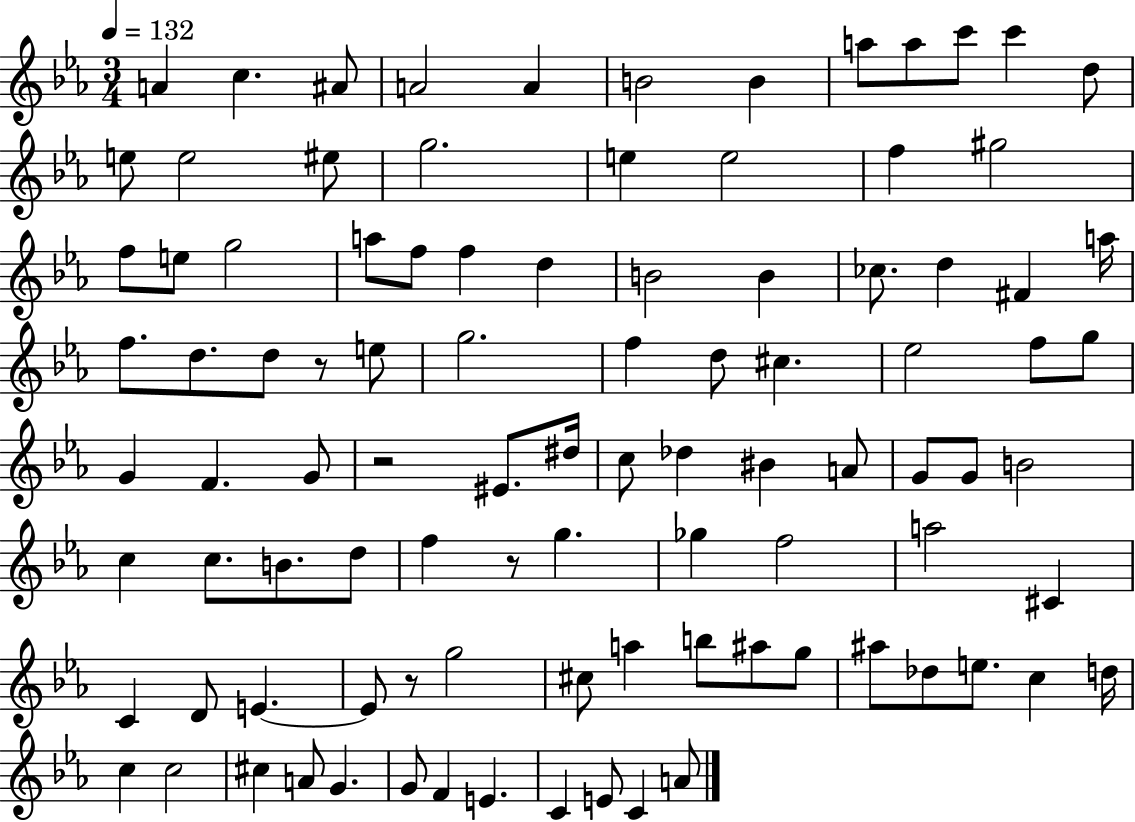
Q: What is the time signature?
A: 3/4